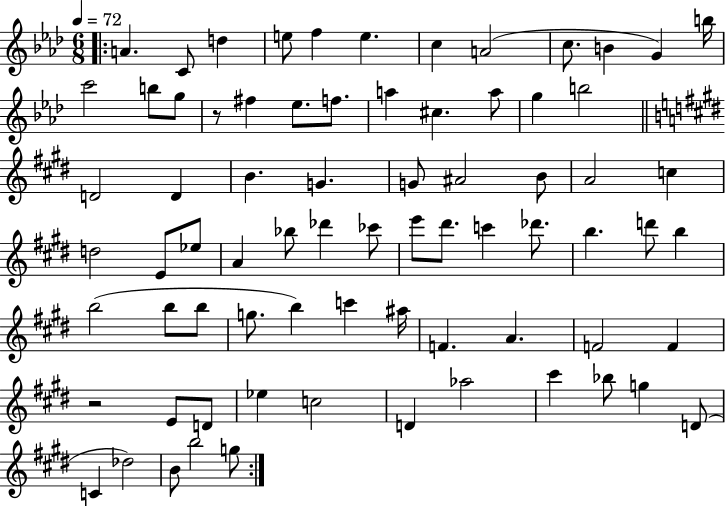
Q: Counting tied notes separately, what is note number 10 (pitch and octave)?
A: B4